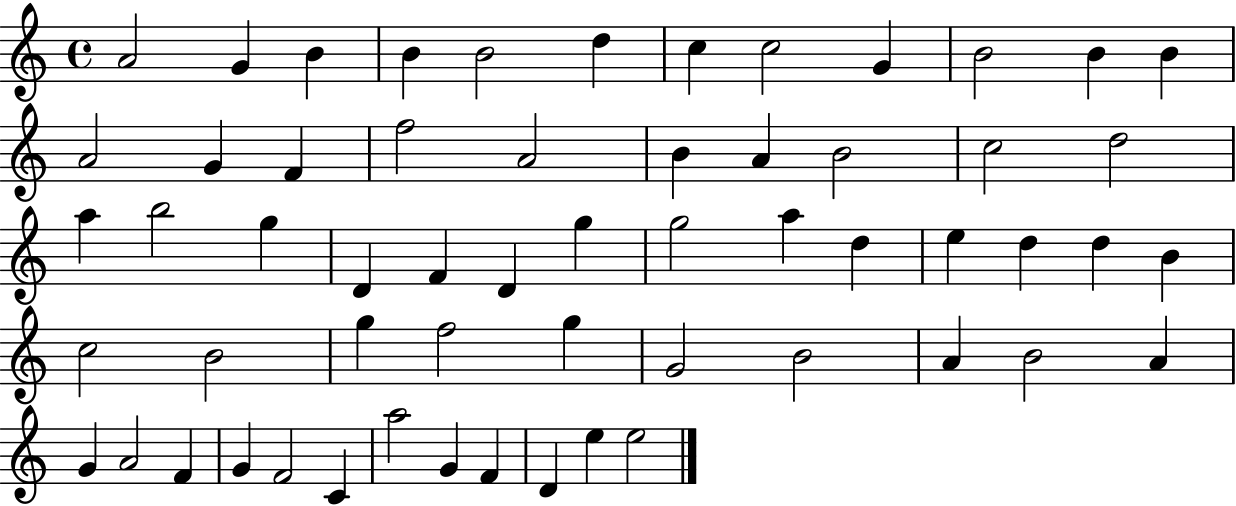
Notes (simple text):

A4/h G4/q B4/q B4/q B4/h D5/q C5/q C5/h G4/q B4/h B4/q B4/q A4/h G4/q F4/q F5/h A4/h B4/q A4/q B4/h C5/h D5/h A5/q B5/h G5/q D4/q F4/q D4/q G5/q G5/h A5/q D5/q E5/q D5/q D5/q B4/q C5/h B4/h G5/q F5/h G5/q G4/h B4/h A4/q B4/h A4/q G4/q A4/h F4/q G4/q F4/h C4/q A5/h G4/q F4/q D4/q E5/q E5/h